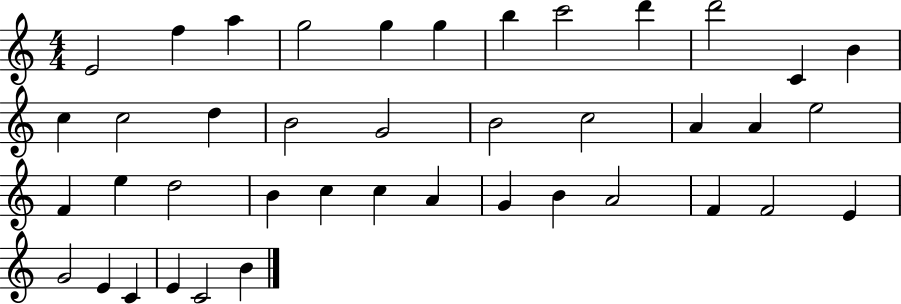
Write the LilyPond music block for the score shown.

{
  \clef treble
  \numericTimeSignature
  \time 4/4
  \key c \major
  e'2 f''4 a''4 | g''2 g''4 g''4 | b''4 c'''2 d'''4 | d'''2 c'4 b'4 | \break c''4 c''2 d''4 | b'2 g'2 | b'2 c''2 | a'4 a'4 e''2 | \break f'4 e''4 d''2 | b'4 c''4 c''4 a'4 | g'4 b'4 a'2 | f'4 f'2 e'4 | \break g'2 e'4 c'4 | e'4 c'2 b'4 | \bar "|."
}